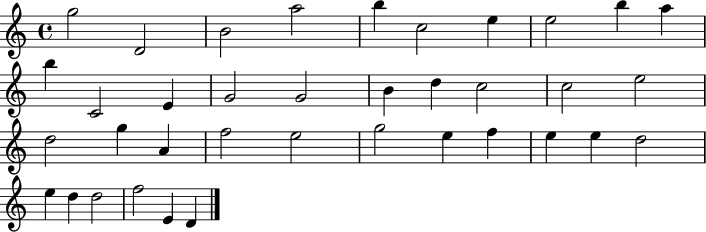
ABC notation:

X:1
T:
M:C
L:1/8
K:C
g4 D4 | B4 a4 | b2 c4 e2 | e4 b2 a2 |
b2 C4 E2 | G4 G4 | B2 d2 c4 | c4 e4 |
d4 g2 A2 | f4 e4 | g4 e2 f2 | e2 e2 d4 |
e2 d2 d4 | f4 E2 D2 |]